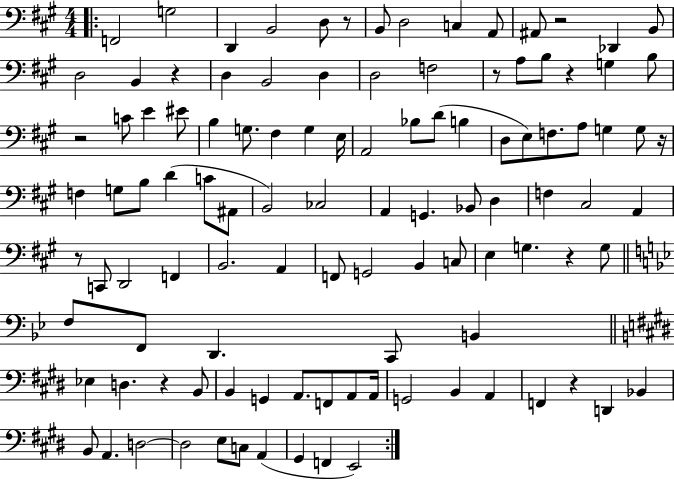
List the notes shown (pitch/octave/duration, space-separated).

F2/h G3/h D2/q B2/h D3/e R/e B2/e D3/h C3/q A2/e A#2/e R/h Db2/q B2/e D3/h B2/q R/q D3/q B2/h D3/q D3/h F3/h R/e A3/e B3/e R/q G3/q B3/e R/h C4/e E4/q E#4/e B3/q G3/e. F#3/q G3/q E3/s A2/h Bb3/e D4/e B3/q D3/e E3/e F3/e. A3/e G3/q G3/e R/s F3/q G3/e B3/e D4/q C4/e A#2/e B2/h Cb3/h A2/q G2/q. Bb2/e D3/q F3/q C#3/h A2/q R/e C2/e D2/h F2/q B2/h. A2/q F2/e G2/h B2/q C3/e E3/q G3/q. R/q G3/e F3/e F2/e D2/q. C2/e B2/q Eb3/q D3/q. R/q B2/e B2/q G2/q A2/e. F2/e A2/e A2/s G2/h B2/q A2/q F2/q R/q D2/q Bb2/q B2/e A2/q. D3/h D3/h E3/e C3/e A2/q G#2/q F2/q E2/h